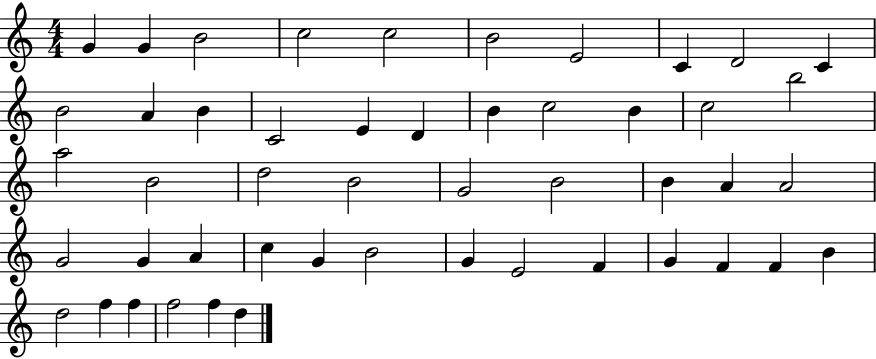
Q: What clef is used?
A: treble